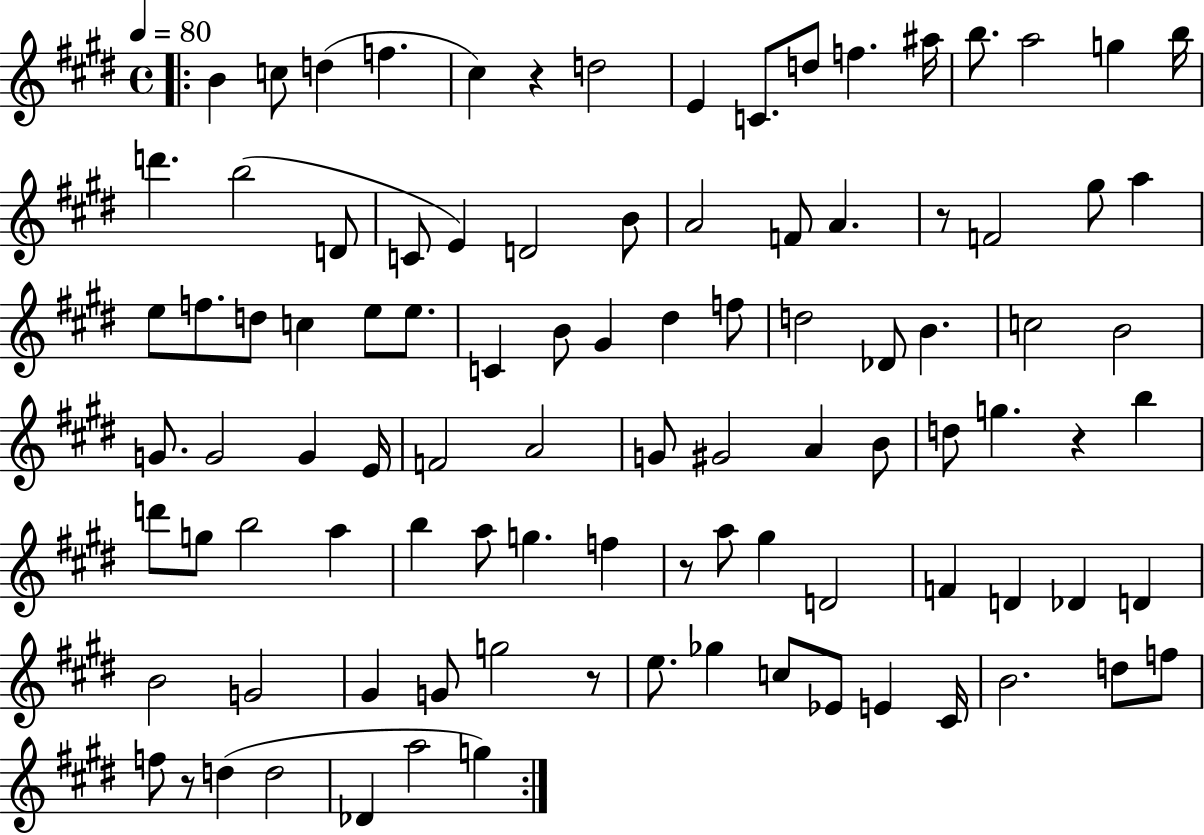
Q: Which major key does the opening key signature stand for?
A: E major